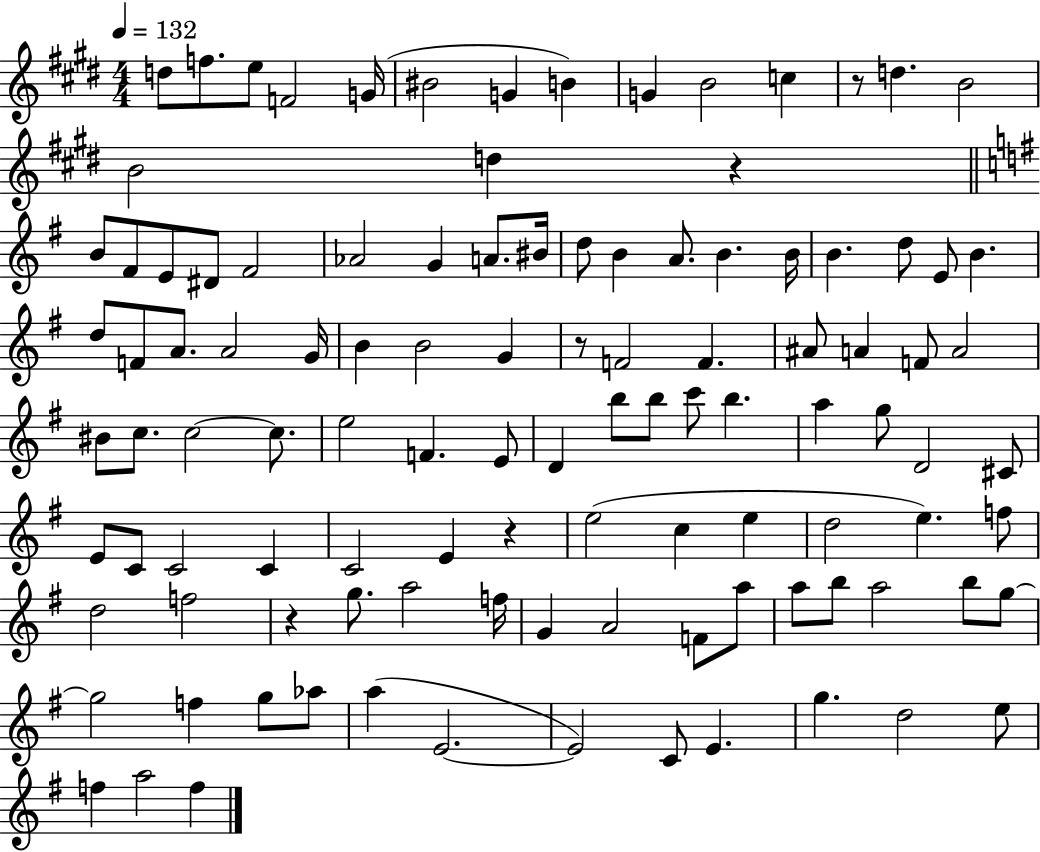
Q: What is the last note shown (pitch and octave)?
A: F5